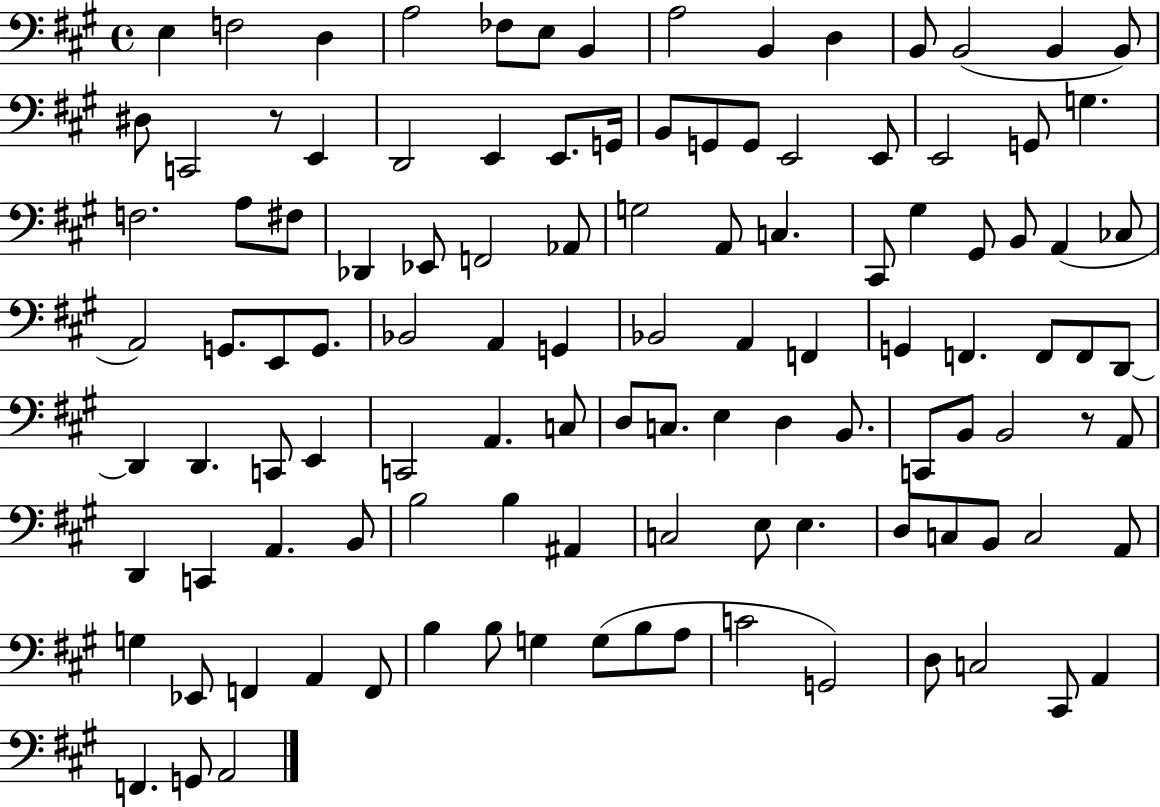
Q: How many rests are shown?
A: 2